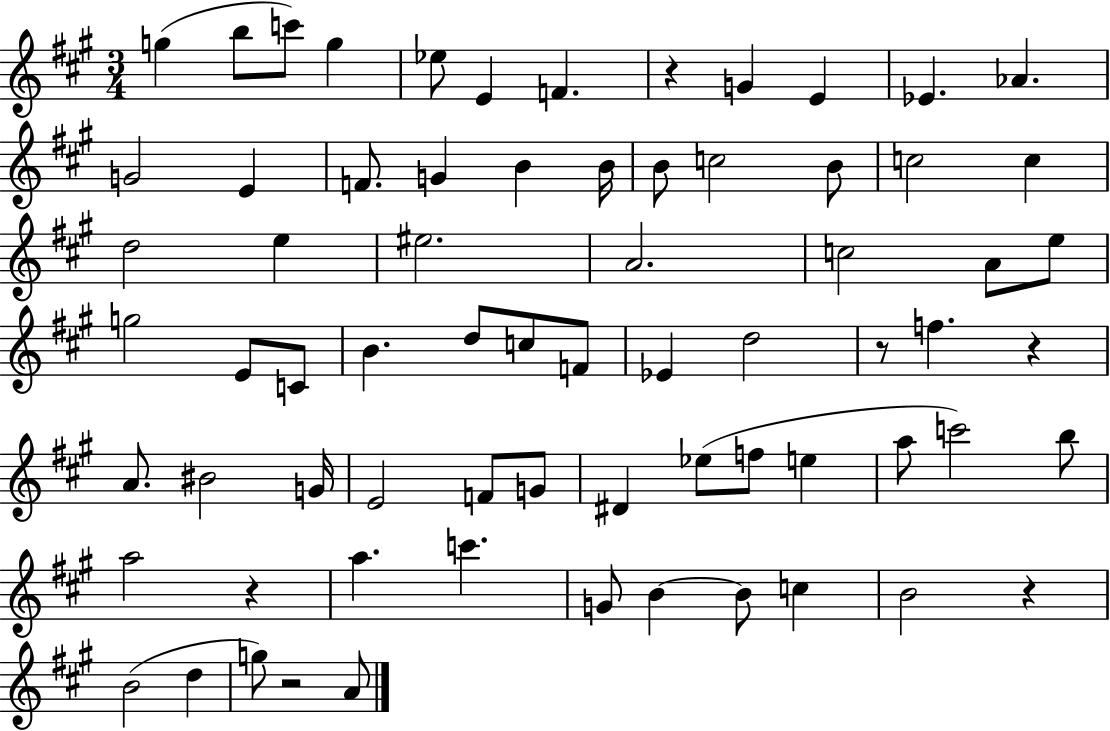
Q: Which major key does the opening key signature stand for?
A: A major